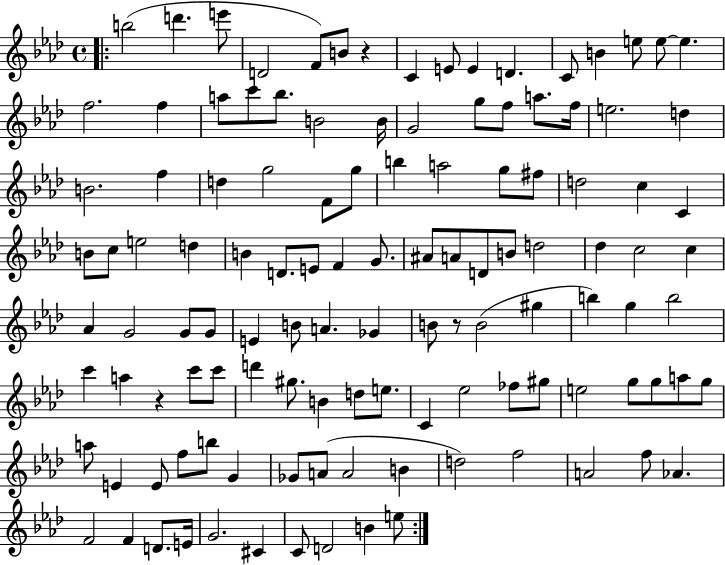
X:1
T:
M:C
L:1/8
K:Ab
|: (=b4 =d'3 =e' | =D4 F) =B z2 | C2 =E =E2 =D3 | C =B2 =e =e- =e3 |
f6 f2 | =a c' b3/2 =B4 =B/2 | G4 g f =a3/2 f/2 | =e6 =d2 |
=B6 f2 | =d2 g4 F g | =b2 =a4 g ^f | =d4 c2 C2 |
=B c =e4 =d2 | =B2 =D3/2 =E F2 G3/2 | ^A =A =D =B =d4 | d2 c4 c2 |
A2 G4 G G | =E2 =B =A3 _G2 | =B z (=B4 ^g2 | =b2) g2 =b4 |
c'2 =a2 z2 c' c' | =d'2 ^g3/2 =B2 =d =e3/2 | C2 e4 _f ^g | =e4 g g =a g |
=a =E2 =E f =b G2 | _G (=A =A4 =B2 | =d4) f4 | =A4 f _A3 |
F4 F2 =D3/2 =E/2 | G6 ^C2 | C =D4 =B2 =e :|